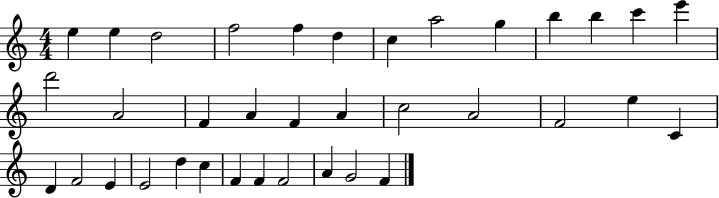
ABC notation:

X:1
T:
M:4/4
L:1/8
K:C
e2 e2 d4 | f4 f2 d2 | c2 a4 g2 | b2 b2 c'2 e'2 |
d'4 A4 | F2 A2 F2 A2 | c4 A4 | F4 e2 C2 |
D2 F4 E2 | E4 d2 c2 | F2 F2 F4 | A2 G4 F2 |]